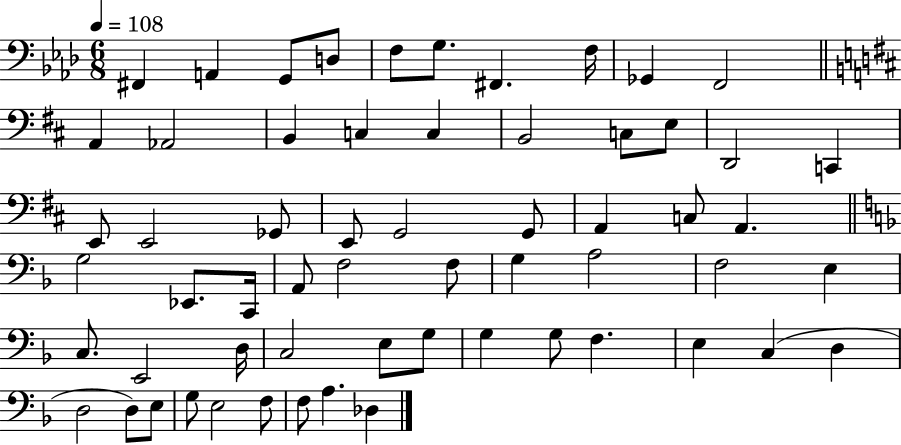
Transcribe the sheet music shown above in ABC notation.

X:1
T:
M:6/8
L:1/8
Q:1/4=108
K:Ab clef=bass
^F,,2 =A,,2 G,, =D, | F, G,3/2 ^F,,3 =F,/2 | _G,,2 F,,4 ||
K:Bm clef=bass
A,,2 _A,,4 | B,,2 =C,2 =C,2 | B,,4 =C, E, | D,,4 =C,,2 |
E,, E,,4 _G,, | E,, G,,4 G,, | A,,2 =C, A,,3 ||
K:F clef=bass
G,4 _E,,3/2 C,,/2 | A,, F,4 F, | G,2 A,4 | F,4 E,2 |
C,3/2 E,,4 D,/2 | C,4 E, G, | G,2 G, F,3 | E,2 (C,2 D,2 |
D,4 D,) E, | G, E,4 F, | F, A,3 _D,2 |]